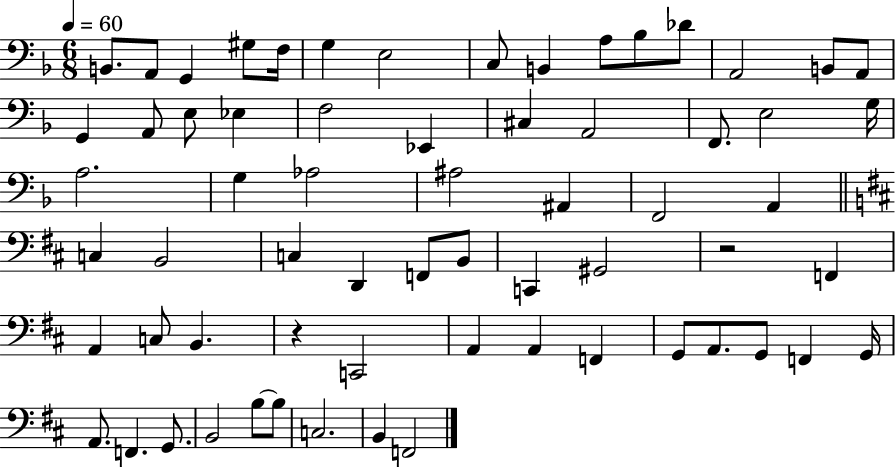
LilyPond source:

{
  \clef bass
  \numericTimeSignature
  \time 6/8
  \key f \major
  \tempo 4 = 60
  b,8. a,8 g,4 gis8 f16 | g4 e2 | c8 b,4 a8 bes8 des'8 | a,2 b,8 a,8 | \break g,4 a,8 e8 ees4 | f2 ees,4 | cis4 a,2 | f,8. e2 g16 | \break a2. | g4 aes2 | ais2 ais,4 | f,2 a,4 | \break \bar "||" \break \key b \minor c4 b,2 | c4 d,4 f,8 b,8 | c,4 gis,2 | r2 f,4 | \break a,4 c8 b,4. | r4 c,2 | a,4 a,4 f,4 | g,8 a,8. g,8 f,4 g,16 | \break a,8. f,4. g,8. | b,2 b8~ b8 | c2. | b,4 f,2 | \break \bar "|."
}